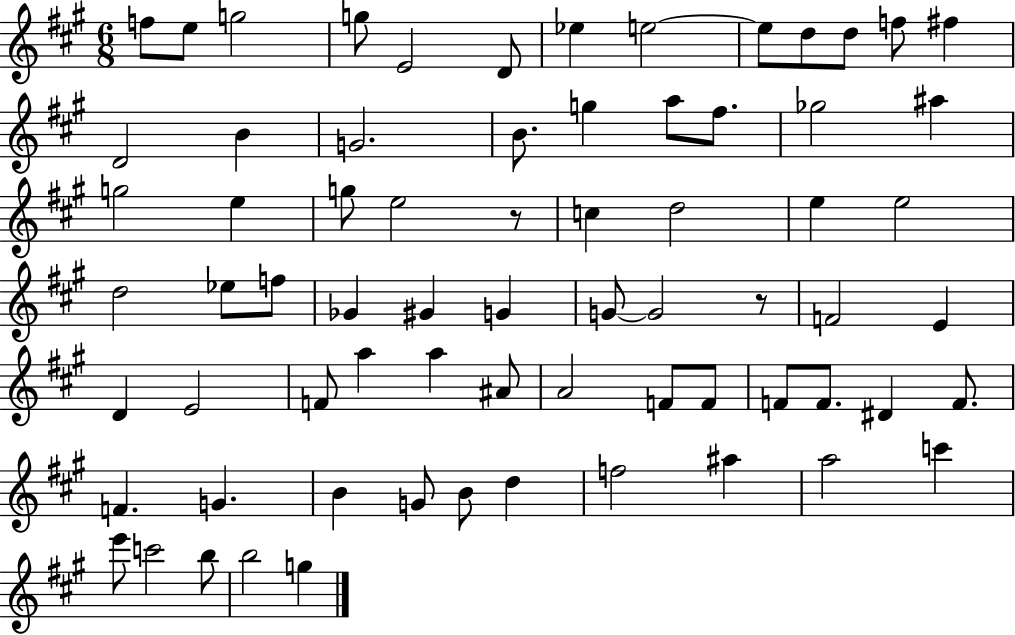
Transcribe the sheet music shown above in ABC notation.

X:1
T:
M:6/8
L:1/8
K:A
=f e =g4 | =g E4 D | _e2 =e4- | e d d =f ^f2 |
D4 B2 | =G6 | B3/2 =g2 a f3/2 | _g4 ^a2 |
=g4 e2 | =g e4 z | =c2 d4 | e2 e4 |
d4 _e =f | _G2 ^G2 =G2 | =G- =G4 z | =F4 E2 |
D2 E4 | =F a2 a2 ^A | A4 =F =F | =F =F3/2 ^D2 =F3/2 |
=F3 =G3 | B2 =G B d2 | =f4 ^a2 | a4 =c'2 |
e' =c'4 b | b4 =g2 |]